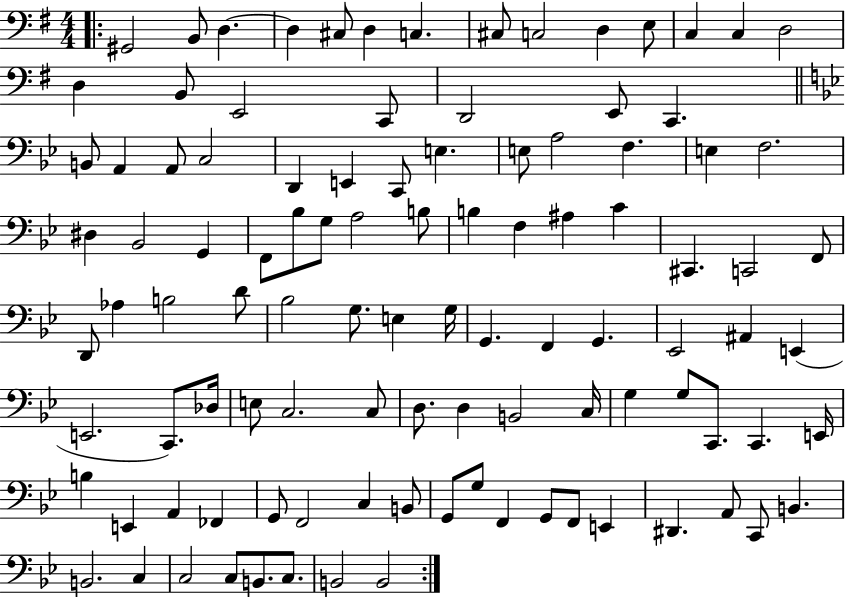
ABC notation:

X:1
T:
M:4/4
L:1/8
K:G clef=bass
|: ^G,,4 B,, D,3- | D,2 ^C, D,2 =C,3 | ^C, =C,4 D,2 E, | C,2 C,2 D,4 |
D,2 B,, E,,4 C,, | D,,4 E,, C,,3 ||
K:Bb clef=bass
=B,, A,,2 A,, C,4 | D,,2 =E,,2 C,, =E,3 | =E, A,4 F,3 | =E,2 F,6 |
^D,2 B,,4 G,,2 | F,, B, G, A,4 =B, | =B,2 F,2 ^A,2 C2 | ^C,,3 =C,,4 F,, |
D,, _A,2 =B,4 D | B,4 G,3/2 =E,2 G,/2 | G,,3 F,,2 G,,3 | E,,4 ^A,,2 (=E,,2 |
=E,,6 C,,3/2) _D,/2 | =E, C,6 C, | D,3/2 D,2 =B,,4 C,/2 | G,2 G, C,,3/2 C,,3 =E,,/2 |
=B,2 =E,,2 A,,2 _F,,2 | G,, F,,4 C,2 =B,, | G,, G, F,,2 G,, F,, =E,,2 | ^D,,3 A,, C,, =B,,3 |
=B,,6 C,2 | C,4 C, =B,,3/2 C,3/2 | =B,,4 =B,,4 :|